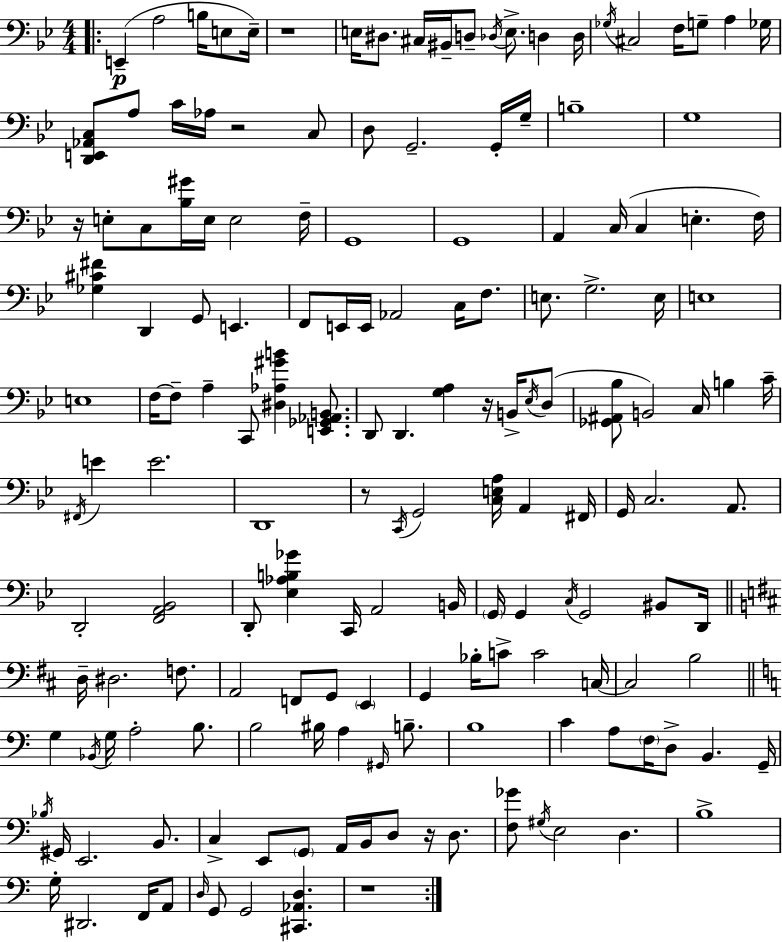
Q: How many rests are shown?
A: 7